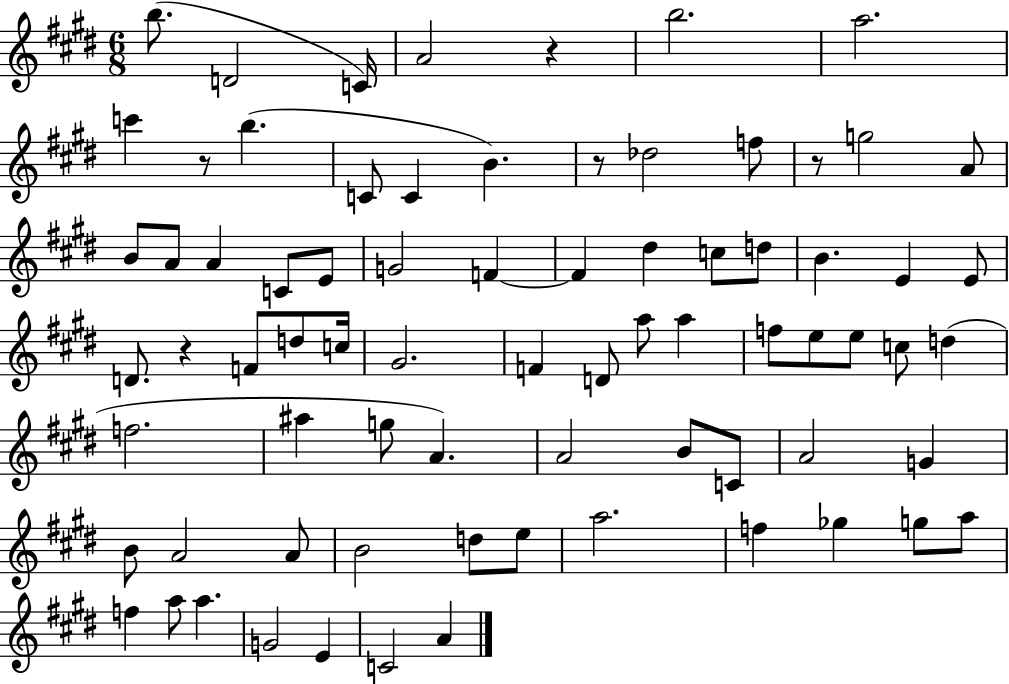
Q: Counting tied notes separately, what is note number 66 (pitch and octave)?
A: A5